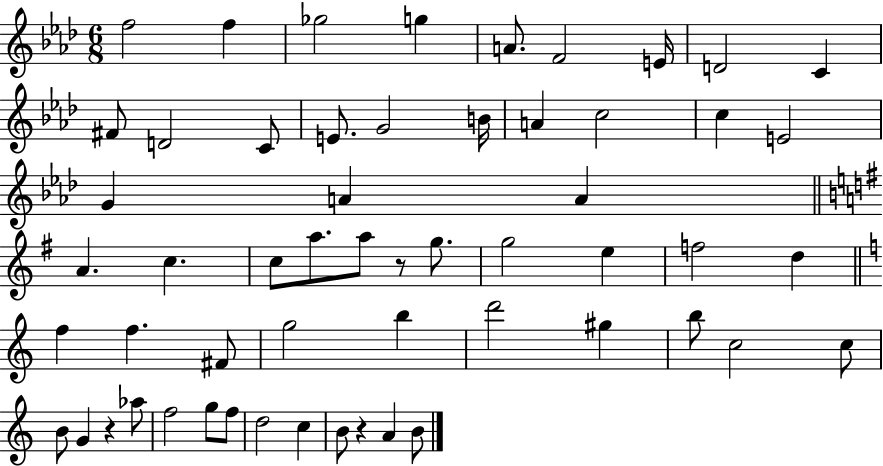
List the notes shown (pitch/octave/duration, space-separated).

F5/h F5/q Gb5/h G5/q A4/e. F4/h E4/s D4/h C4/q F#4/e D4/h C4/e E4/e. G4/h B4/s A4/q C5/h C5/q E4/h G4/q A4/q A4/q A4/q. C5/q. C5/e A5/e. A5/e R/e G5/e. G5/h E5/q F5/h D5/q F5/q F5/q. F#4/e G5/h B5/q D6/h G#5/q B5/e C5/h C5/e B4/e G4/q R/q Ab5/e F5/h G5/e F5/e D5/h C5/q B4/e R/q A4/q B4/e